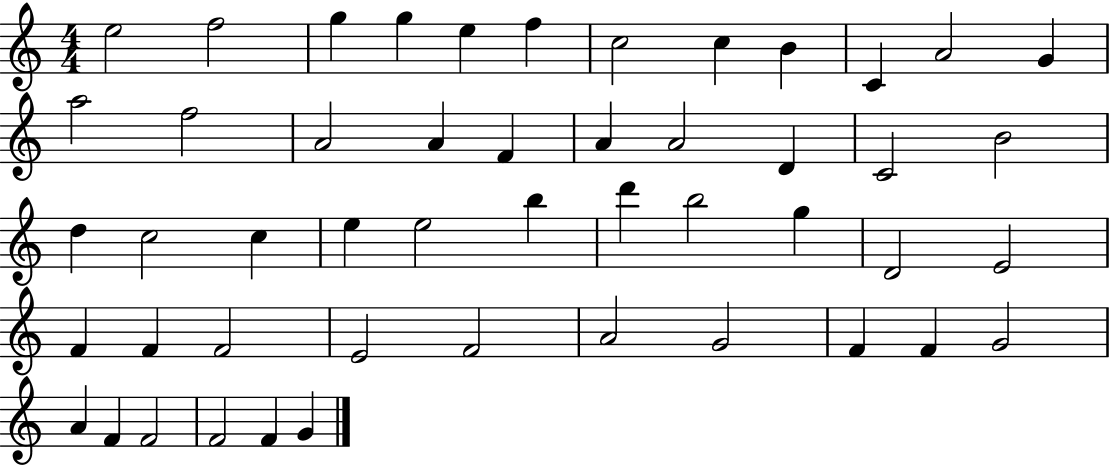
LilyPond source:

{
  \clef treble
  \numericTimeSignature
  \time 4/4
  \key c \major
  e''2 f''2 | g''4 g''4 e''4 f''4 | c''2 c''4 b'4 | c'4 a'2 g'4 | \break a''2 f''2 | a'2 a'4 f'4 | a'4 a'2 d'4 | c'2 b'2 | \break d''4 c''2 c''4 | e''4 e''2 b''4 | d'''4 b''2 g''4 | d'2 e'2 | \break f'4 f'4 f'2 | e'2 f'2 | a'2 g'2 | f'4 f'4 g'2 | \break a'4 f'4 f'2 | f'2 f'4 g'4 | \bar "|."
}